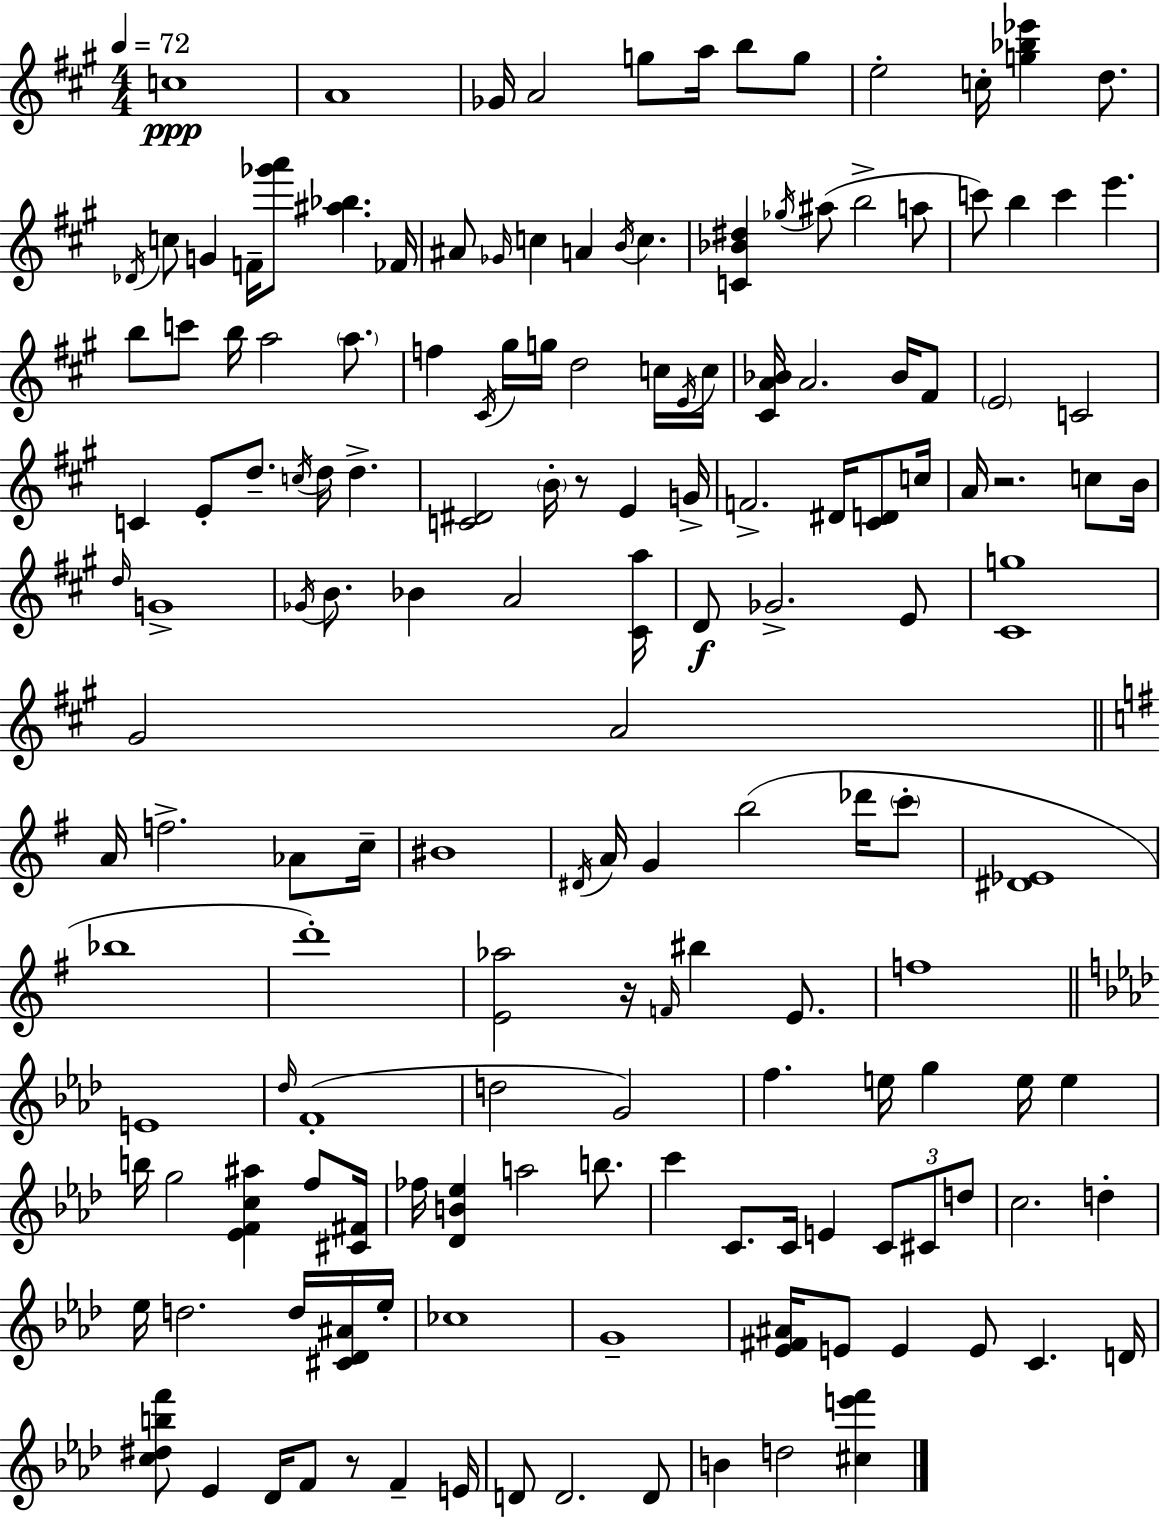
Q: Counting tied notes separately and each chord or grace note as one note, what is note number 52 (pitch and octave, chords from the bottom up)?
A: E4